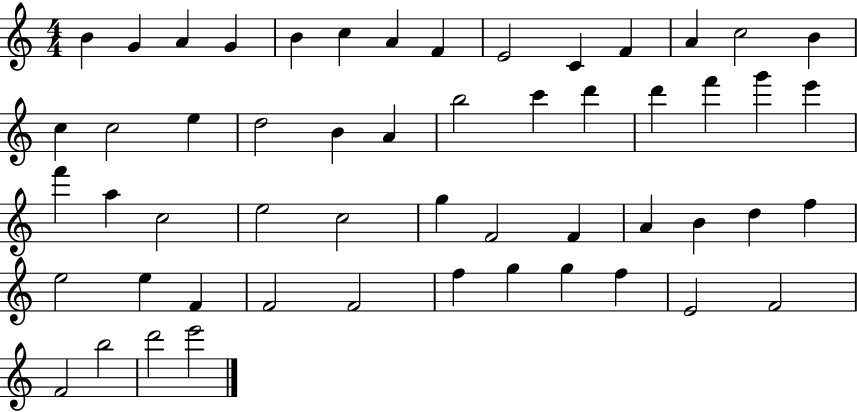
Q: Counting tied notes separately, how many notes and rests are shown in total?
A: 54